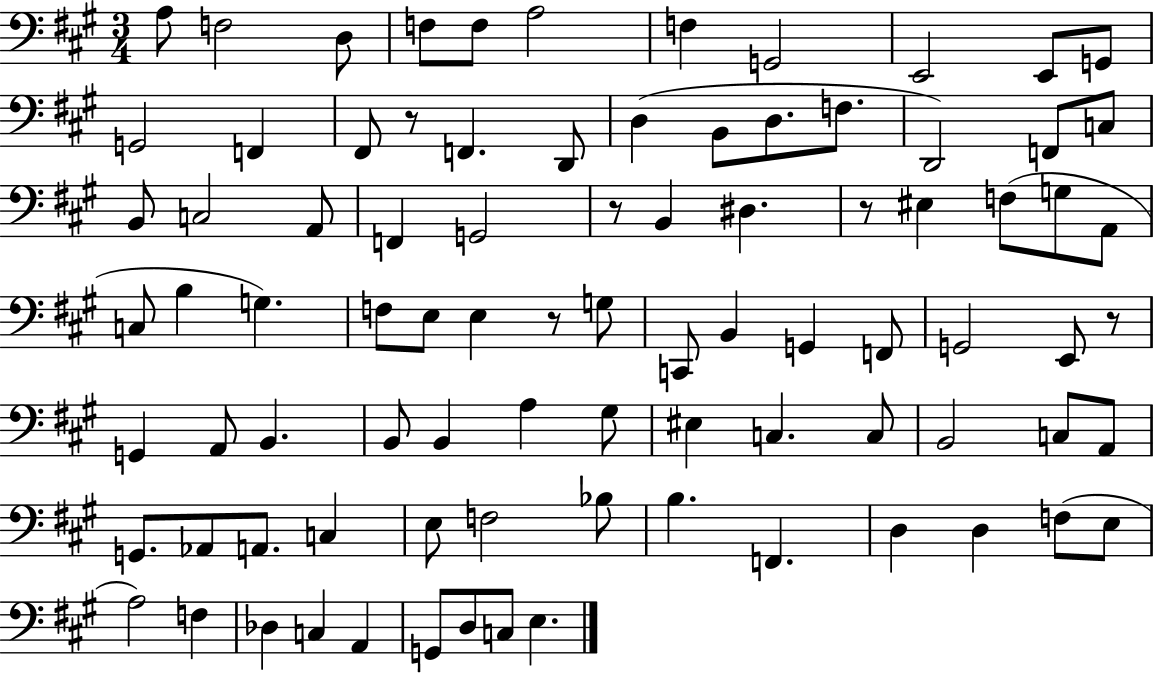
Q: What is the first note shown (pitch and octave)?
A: A3